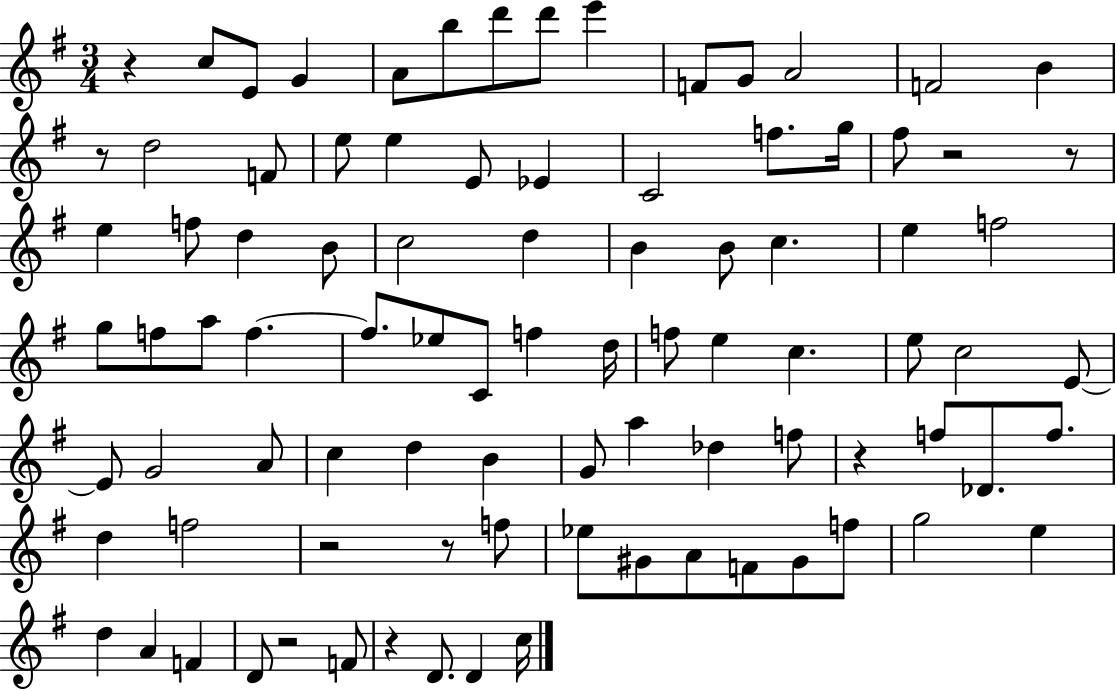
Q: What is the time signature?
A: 3/4